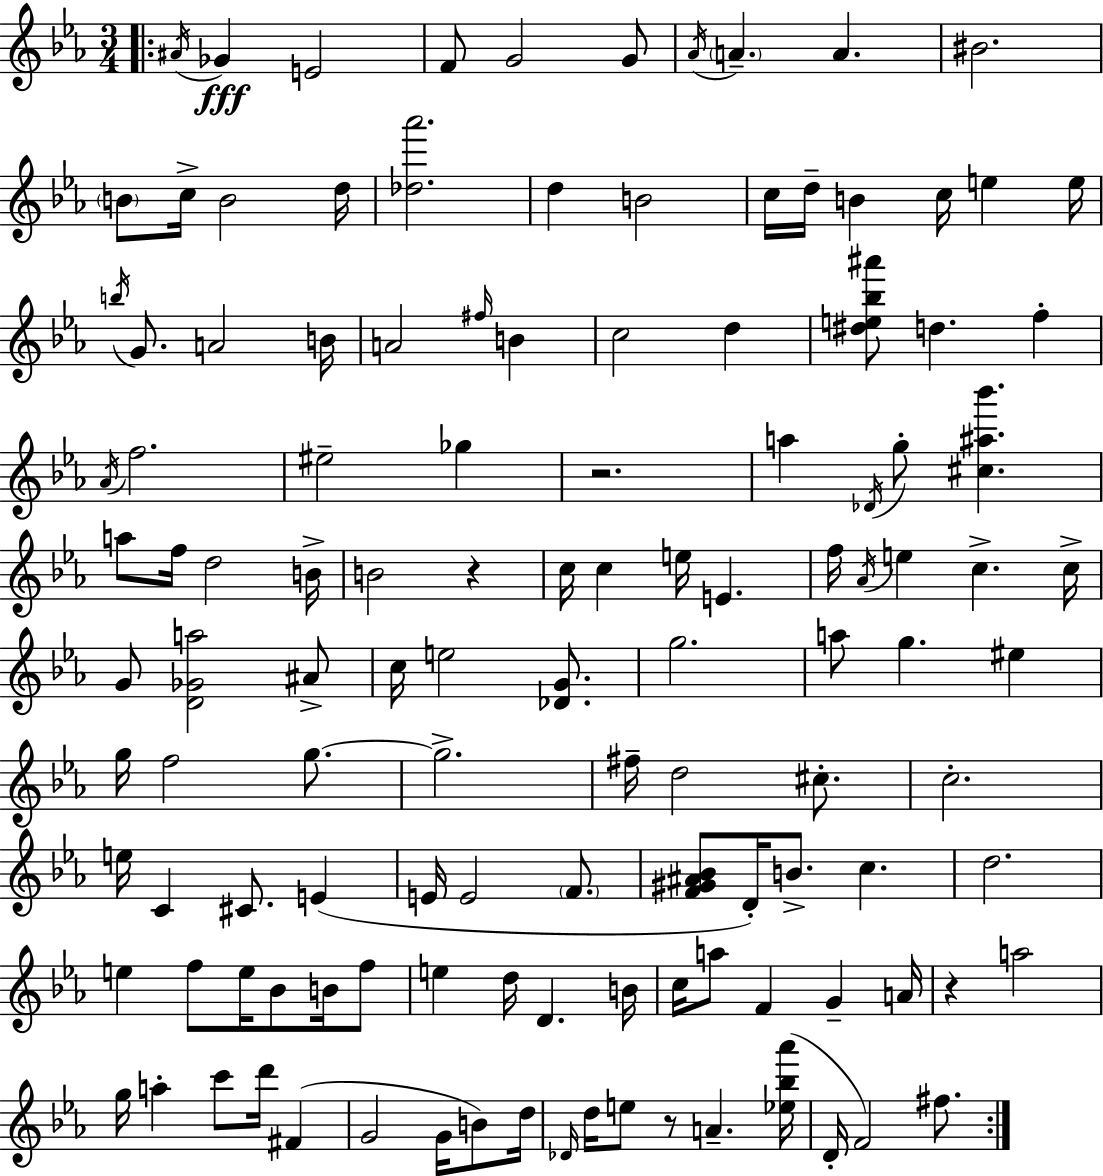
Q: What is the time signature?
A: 3/4